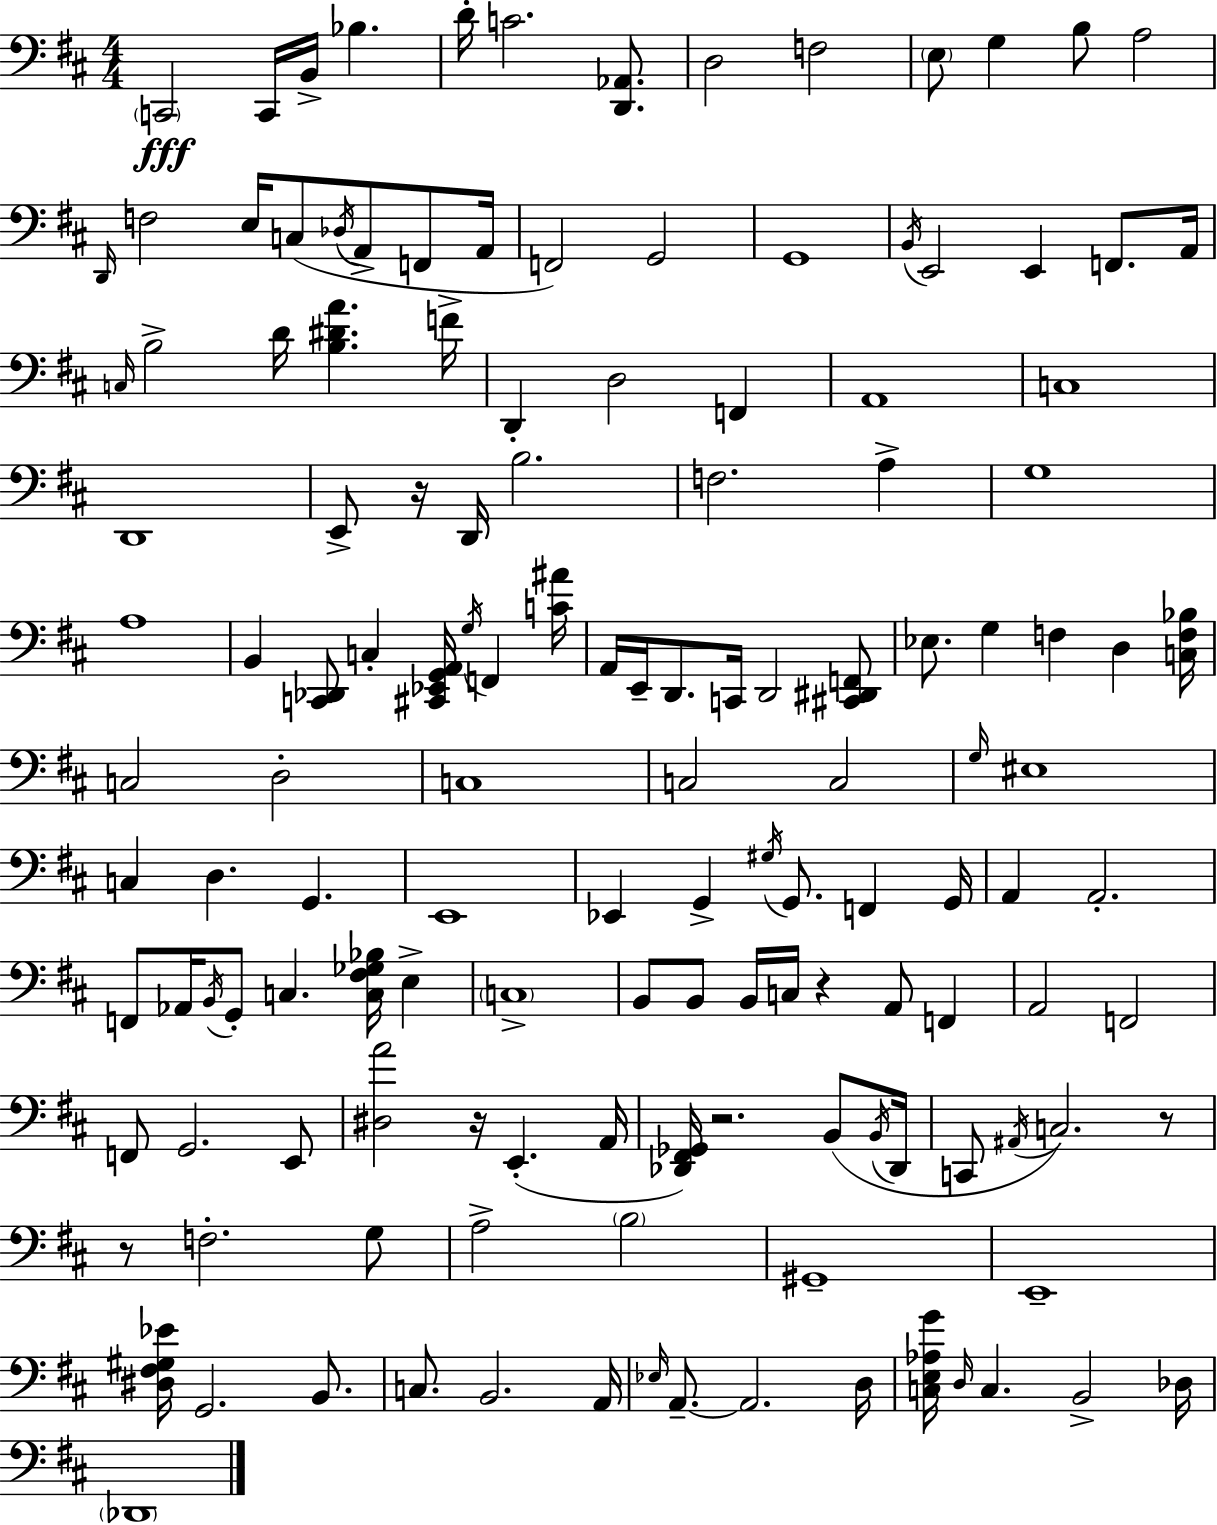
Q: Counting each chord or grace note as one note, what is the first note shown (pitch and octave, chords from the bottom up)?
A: C2